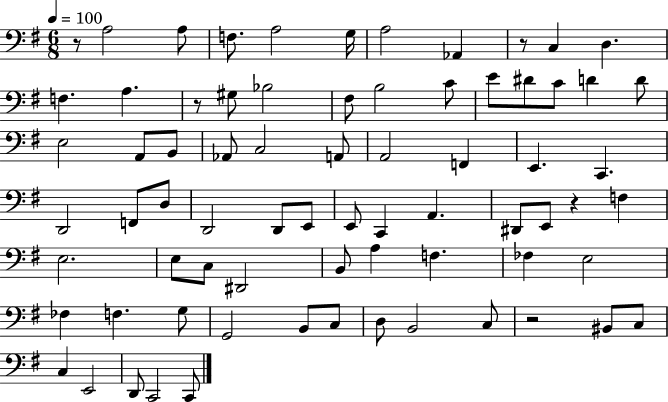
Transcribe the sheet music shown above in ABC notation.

X:1
T:
M:6/8
L:1/8
Q:1/4=100
K:G clef=bass
z A,4 A, | =F,3/2 A,4 G,/2 | A,4 _A,,2 | z C,2 D,3 |
=F,3 A,3 | z ^G, _B,4 | F, B,4 C | E ^D C =D2 =D |
E,4 A,, B,, | _A,, C,4 =A,, | A,,4 =F,,2 | E,,3 C,,3 |
D,,4 =F,, D, | D,,4 D,, E,, | E,, C,,2 A,,3 | ^D,, E,, z2 =F,2 |
E,6 | E, C, ^D,,4 | B,, A,2 =F,3 | _F,2 E,4 |
_F,2 =F,3 G, | G,,4 B,, C, | D, B,,4 C, | z4 ^B,, C, |
C,2 E,,4 | D,, C,,4 C,, |]